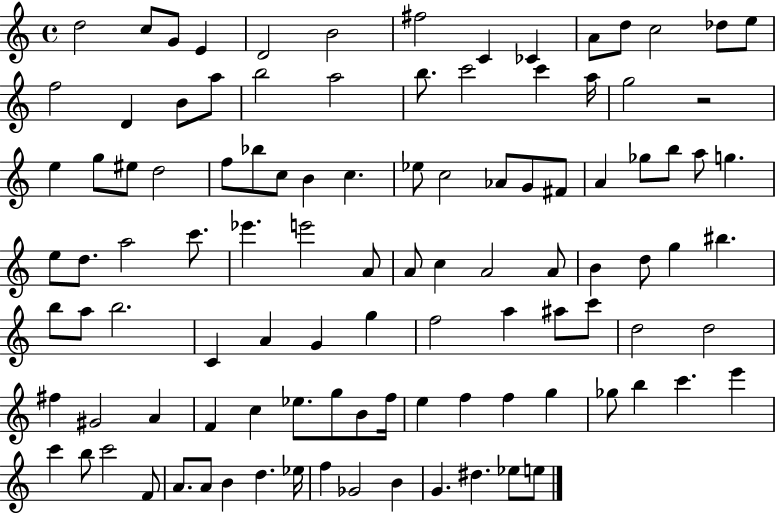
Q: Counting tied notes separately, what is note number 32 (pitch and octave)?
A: C5